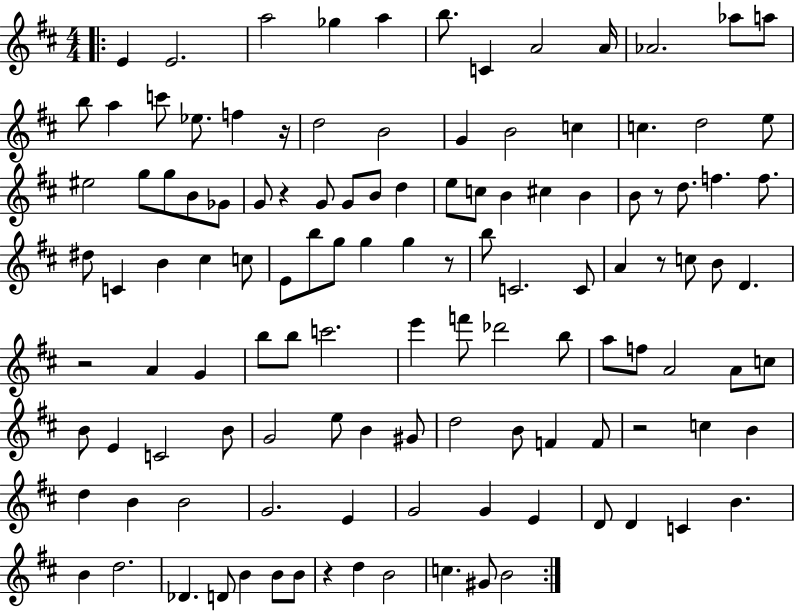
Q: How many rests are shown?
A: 8